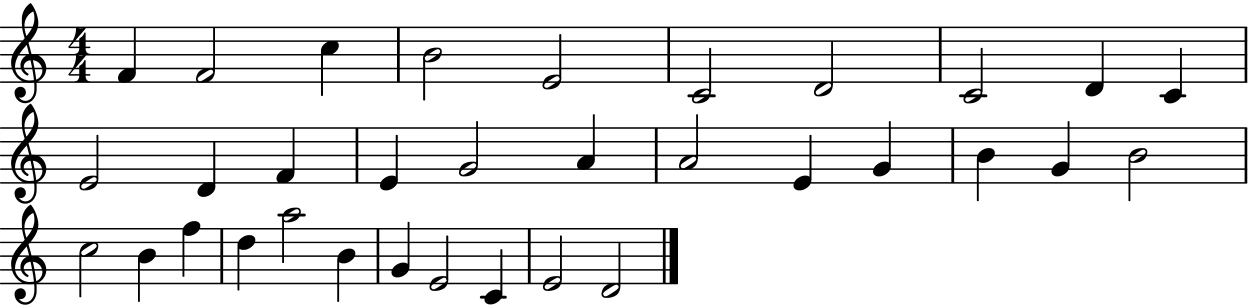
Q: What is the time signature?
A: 4/4